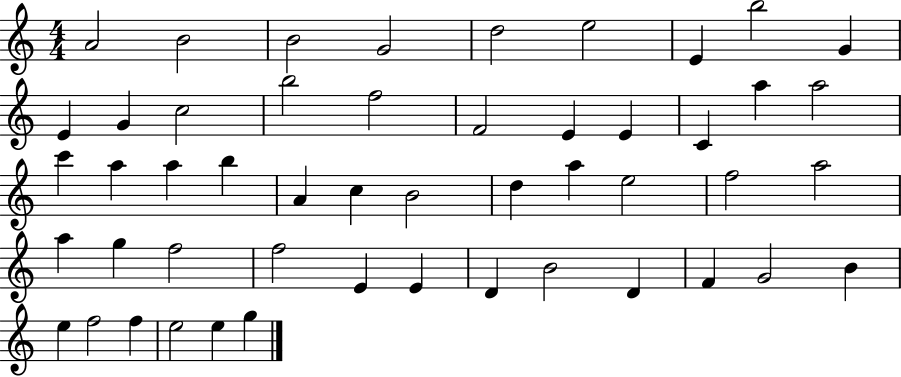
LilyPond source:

{
  \clef treble
  \numericTimeSignature
  \time 4/4
  \key c \major
  a'2 b'2 | b'2 g'2 | d''2 e''2 | e'4 b''2 g'4 | \break e'4 g'4 c''2 | b''2 f''2 | f'2 e'4 e'4 | c'4 a''4 a''2 | \break c'''4 a''4 a''4 b''4 | a'4 c''4 b'2 | d''4 a''4 e''2 | f''2 a''2 | \break a''4 g''4 f''2 | f''2 e'4 e'4 | d'4 b'2 d'4 | f'4 g'2 b'4 | \break e''4 f''2 f''4 | e''2 e''4 g''4 | \bar "|."
}